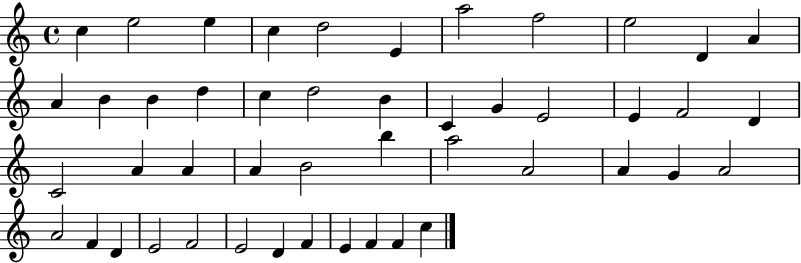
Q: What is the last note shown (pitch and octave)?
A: C5